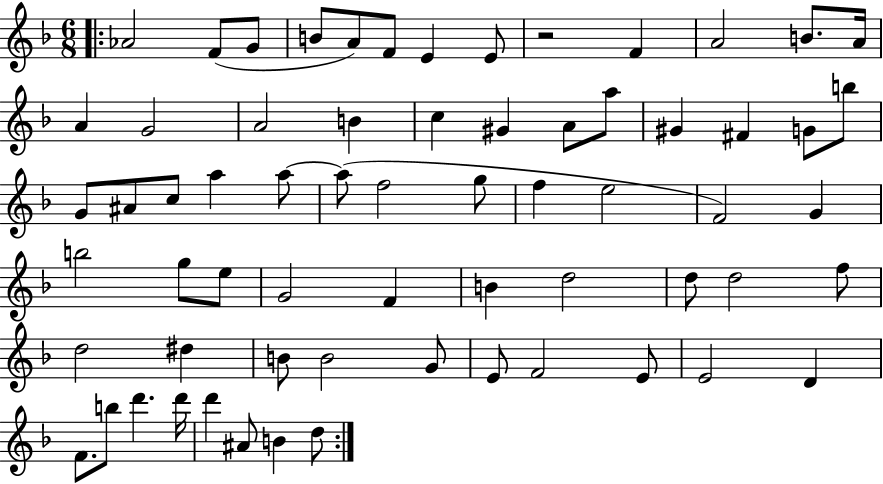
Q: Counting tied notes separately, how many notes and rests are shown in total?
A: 65